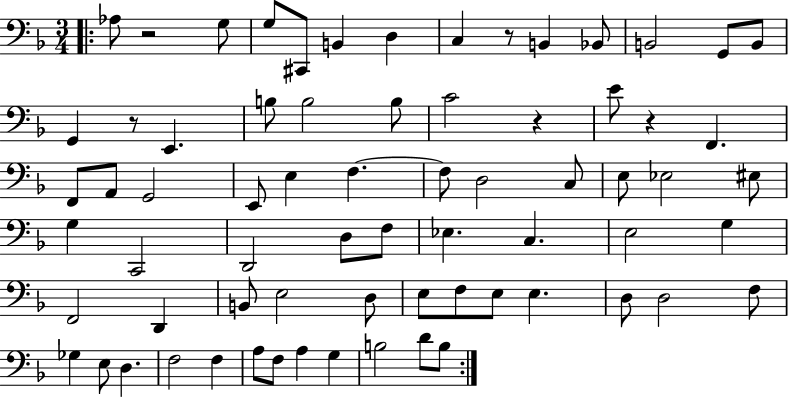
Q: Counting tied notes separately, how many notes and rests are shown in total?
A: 70